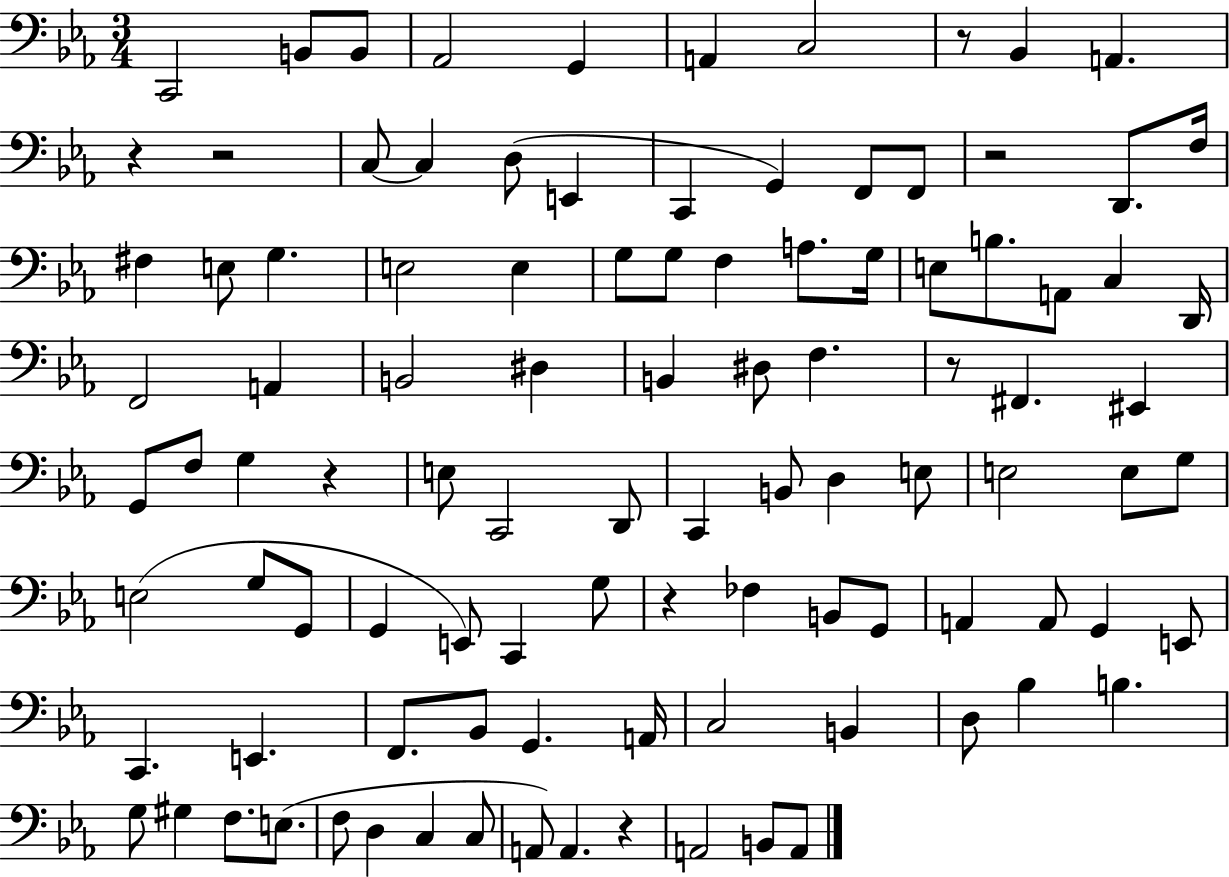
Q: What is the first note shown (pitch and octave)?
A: C2